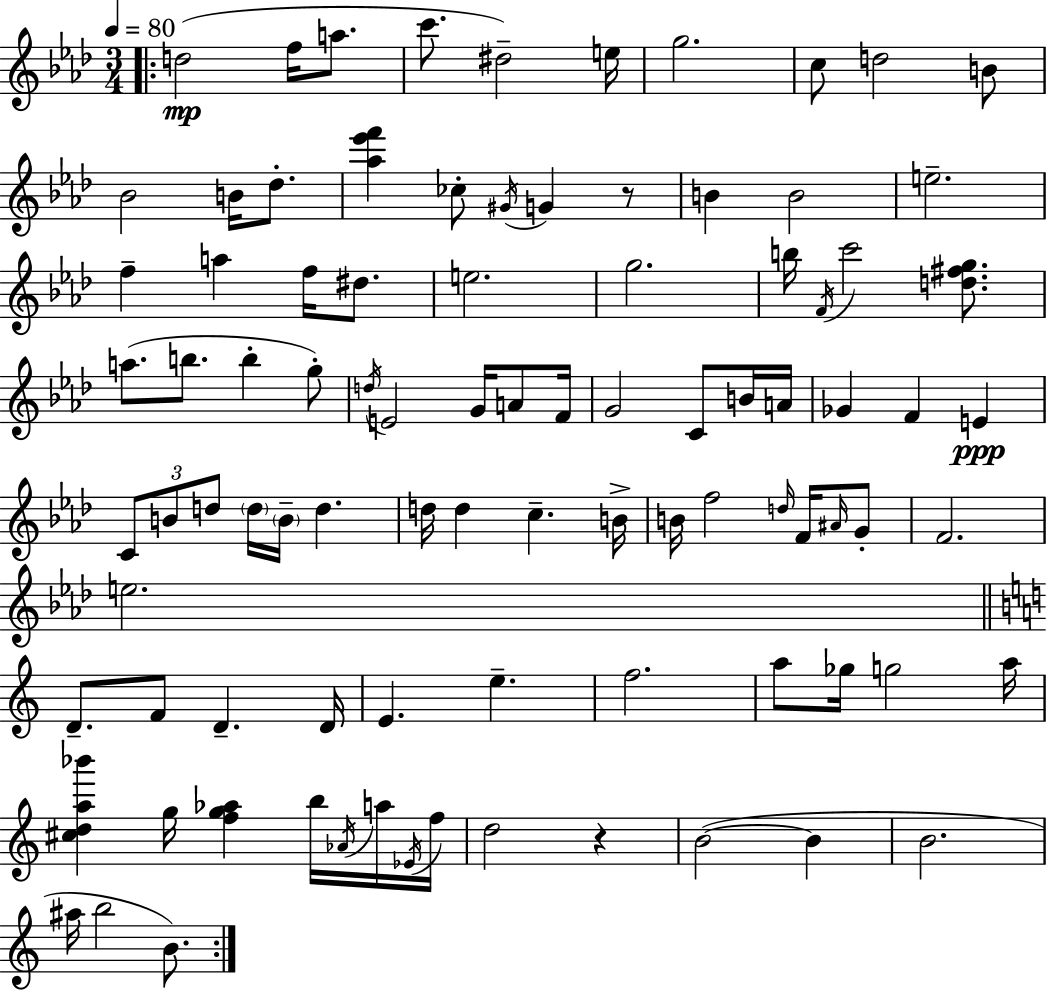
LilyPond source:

{
  \clef treble
  \numericTimeSignature
  \time 3/4
  \key aes \major
  \tempo 4 = 80
  \repeat volta 2 { \bar ".|:" d''2(\mp f''16 a''8. | c'''8. dis''2--) e''16 | g''2. | c''8 d''2 b'8 | \break bes'2 b'16 des''8.-. | <aes'' ees''' f'''>4 ces''8-. \acciaccatura { gis'16 } g'4 r8 | b'4 b'2 | e''2.-- | \break f''4-- a''4 f''16 dis''8. | e''2. | g''2. | b''16 \acciaccatura { f'16 } c'''2 <d'' fis'' g''>8. | \break a''8.( b''8. b''4-. g''8-.) | \acciaccatura { d''16 } e'2 g'16 a'8 f'16 | g'2 c'8 b'16 a'16 | ges'4 f'4 e'4\ppp | \break \tuplet 3/2 { c'8 b'8 d''8 } \parenthesize d''16 \parenthesize b'16-- d''4. | d''16 d''4 c''4.-- b'16-> | b'16 f''2 \grace { d''16 } f'16 \grace { ais'16 } g'8-. | f'2. | \break e''2. | \bar "||" \break \key c \major d'8.-- f'8 d'4.-- d'16 | e'4. e''4.-- | f''2. | a''8 ges''16 g''2 a''16 | \break <cis'' d'' a'' bes'''>4 g''16 <f'' g'' aes''>4 b''16 \acciaccatura { aes'16 } a''16 \acciaccatura { ees'16 } f''16 | d''2 r4 | b'2~( b'4 | b'2. | \break ais''16 b''2 b'8.) | }
}